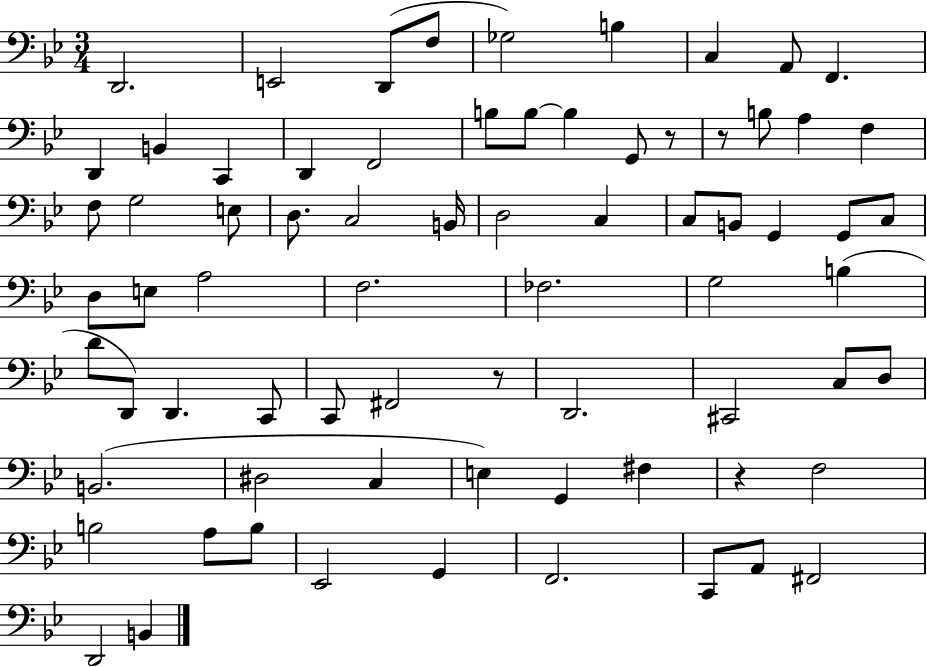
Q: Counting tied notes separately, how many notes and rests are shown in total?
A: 73